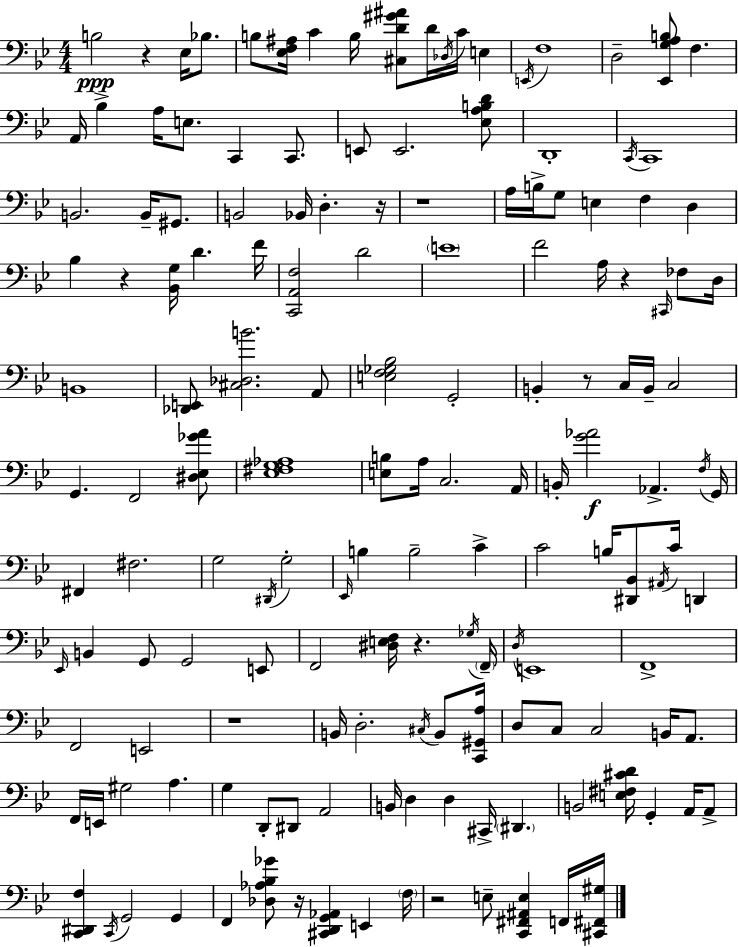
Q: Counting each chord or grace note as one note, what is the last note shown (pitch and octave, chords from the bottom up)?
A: [C#2,F#2,G#3]